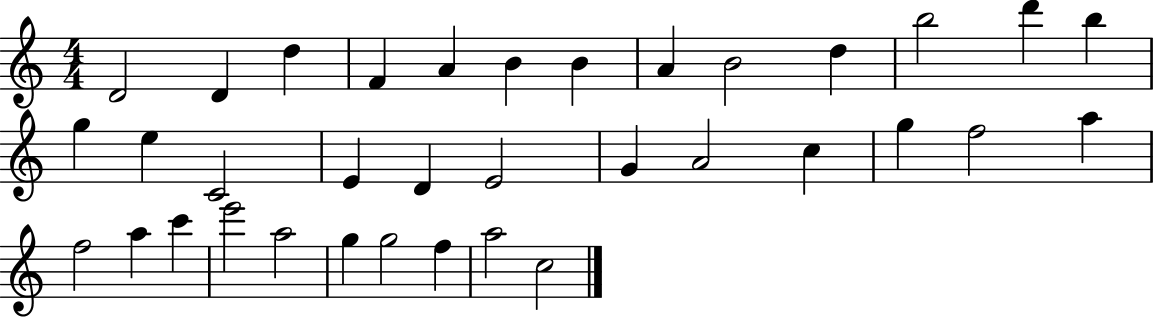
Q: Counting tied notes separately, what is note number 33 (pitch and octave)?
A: F5